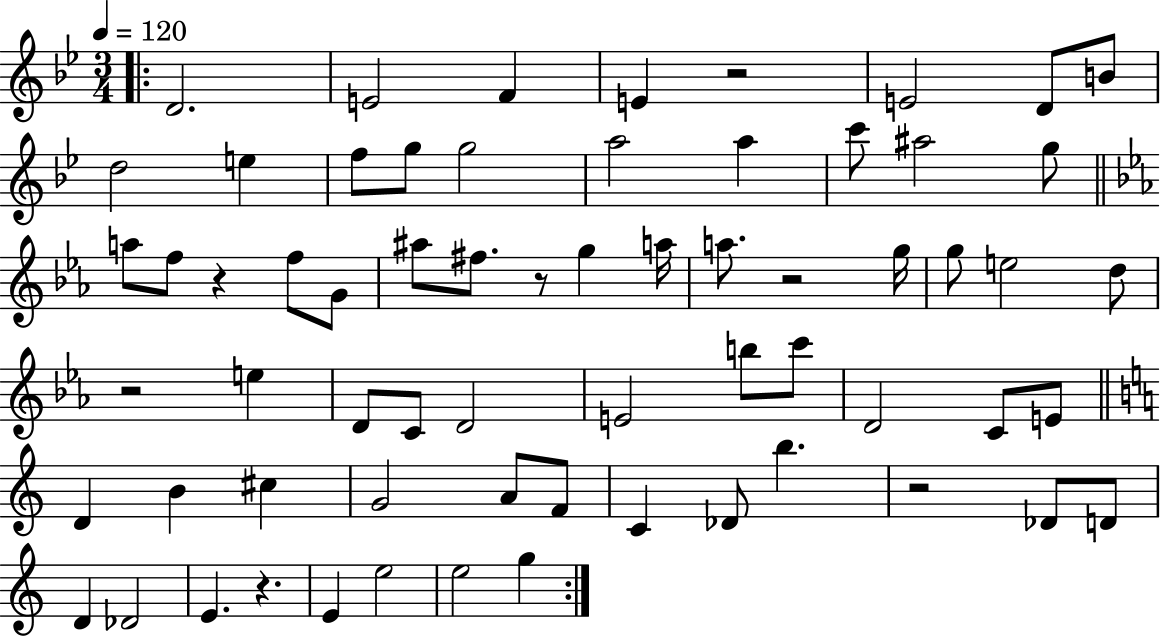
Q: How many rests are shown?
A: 7